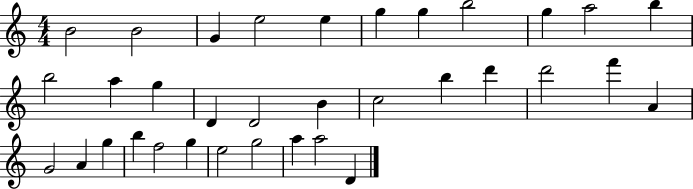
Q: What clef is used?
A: treble